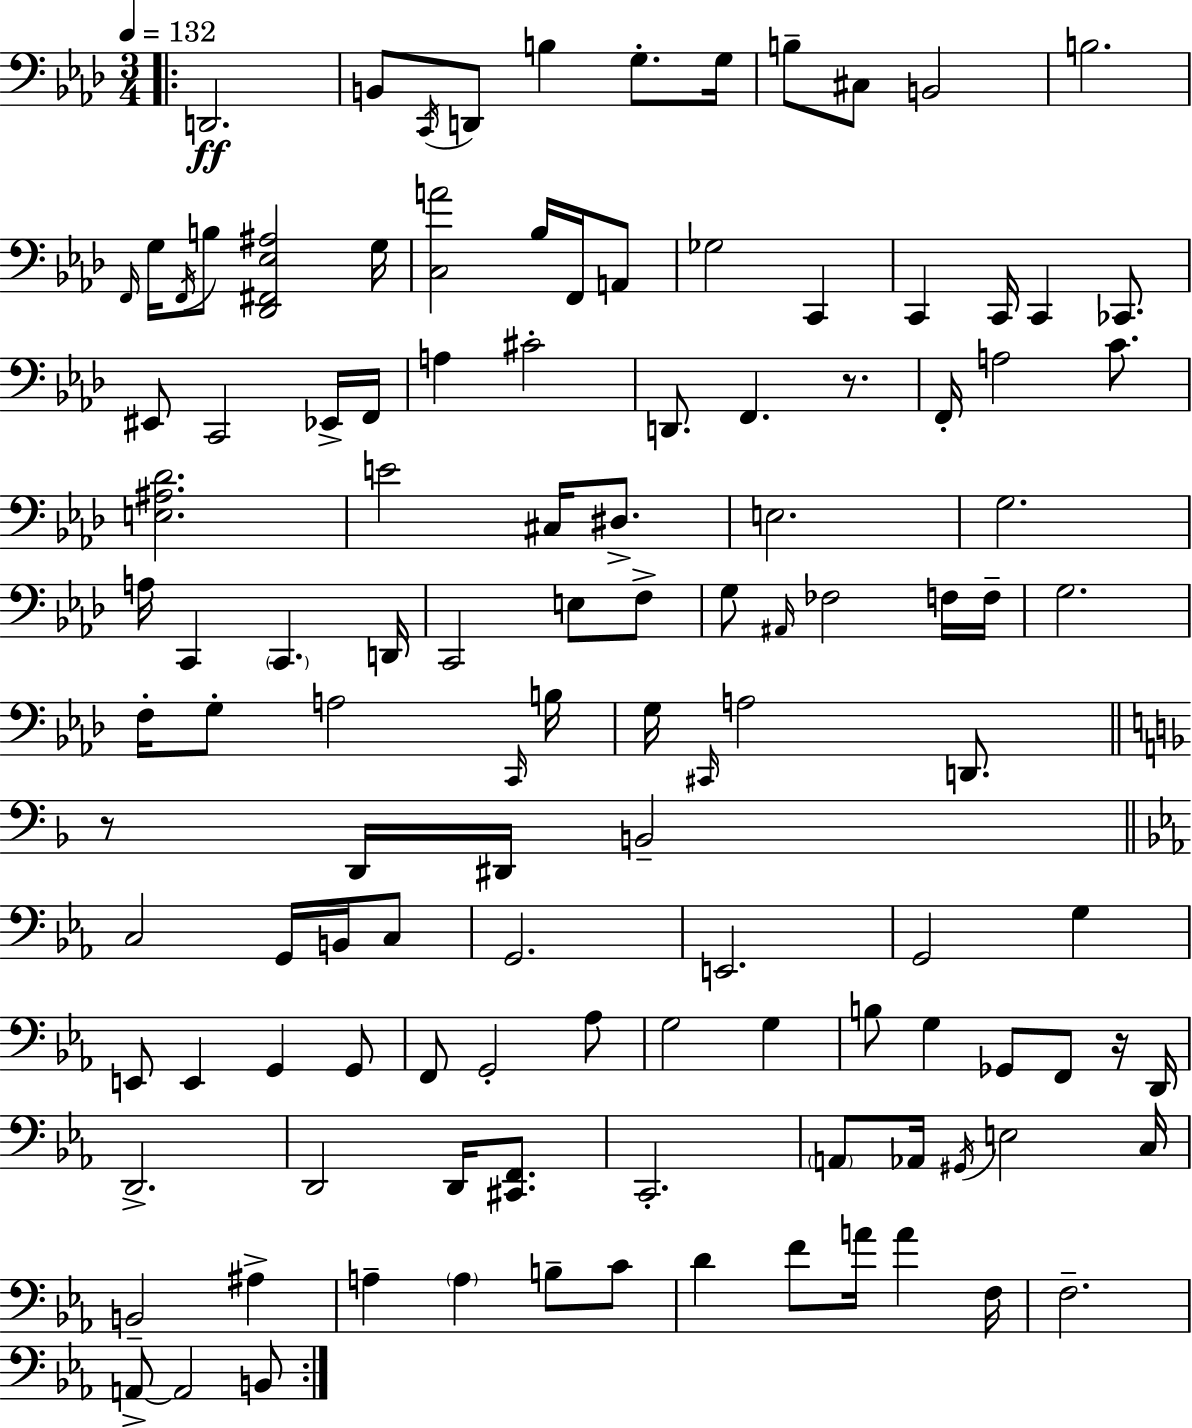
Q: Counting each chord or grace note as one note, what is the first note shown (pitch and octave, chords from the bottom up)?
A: D2